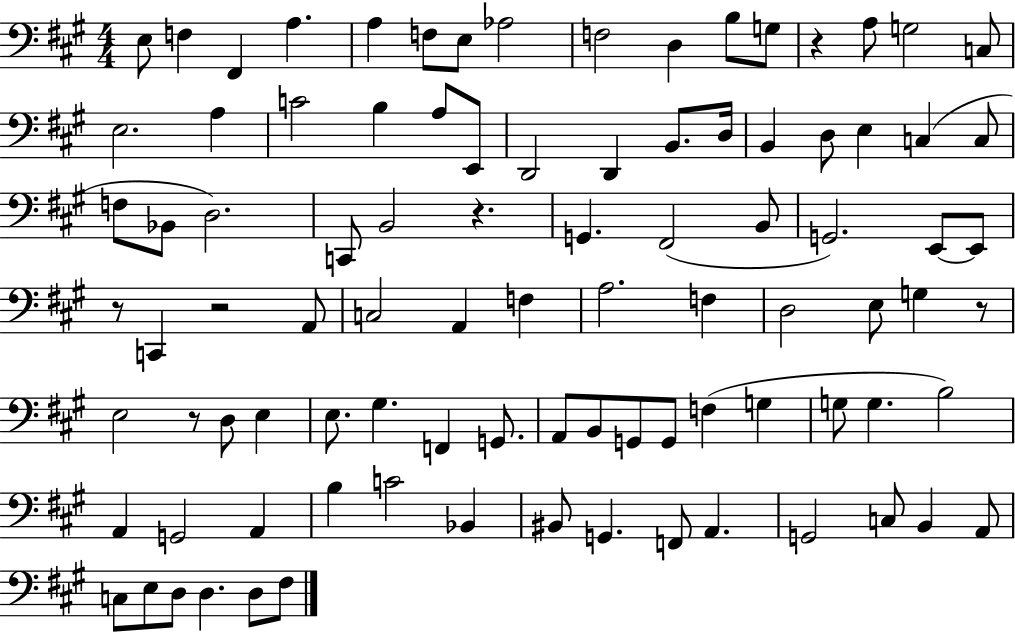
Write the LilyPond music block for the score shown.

{
  \clef bass
  \numericTimeSignature
  \time 4/4
  \key a \major
  e8 f4 fis,4 a4. | a4 f8 e8 aes2 | f2 d4 b8 g8 | r4 a8 g2 c8 | \break e2. a4 | c'2 b4 a8 e,8 | d,2 d,4 b,8. d16 | b,4 d8 e4 c4( c8 | \break f8 bes,8 d2.) | c,8 b,2 r4. | g,4. fis,2( b,8 | g,2.) e,8~ e,8 | \break r8 c,4 r2 a,8 | c2 a,4 f4 | a2. f4 | d2 e8 g4 r8 | \break e2 r8 d8 e4 | e8. gis4. f,4 g,8. | a,8 b,8 g,8 g,8 f4( g4 | g8 g4. b2) | \break a,4 g,2 a,4 | b4 c'2 bes,4 | bis,8 g,4. f,8 a,4. | g,2 c8 b,4 a,8 | \break c8 e8 d8 d4. d8 fis8 | \bar "|."
}